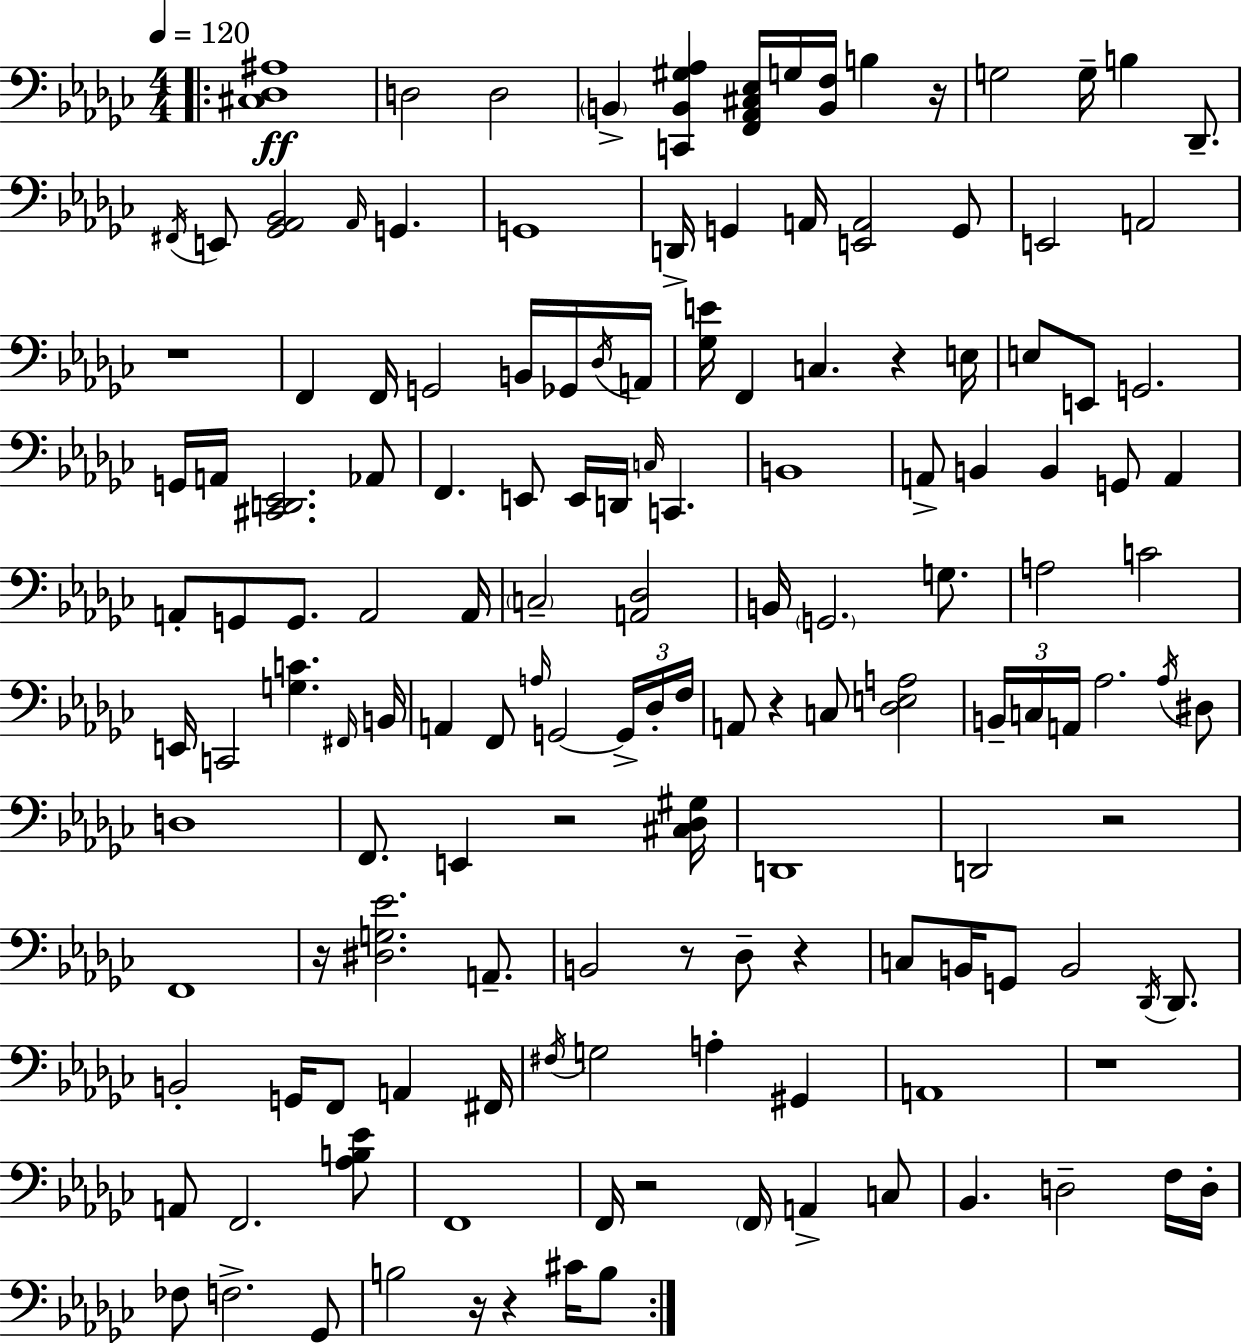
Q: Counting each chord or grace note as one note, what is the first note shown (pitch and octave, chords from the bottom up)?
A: [C#3,Db3,A#3]